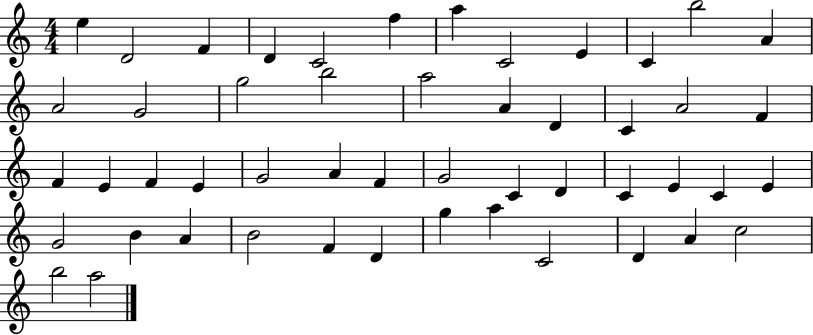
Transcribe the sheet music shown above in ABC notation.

X:1
T:
M:4/4
L:1/8
K:C
e2 D4 F2 | D2 C4 f2 | a2 C4 E2 | C2 b4 A2 |
A4 G4 | g4 b4 | a4 A2 D2 | C2 A4 F2 |
F2 E2 F2 E2 | G4 A2 F2 | G4 C2 D2 | C2 E2 C2 E2 |
G4 B2 A2 | B4 F2 D2 | g2 a2 C4 | D2 A2 c4 |
b4 a4 |]